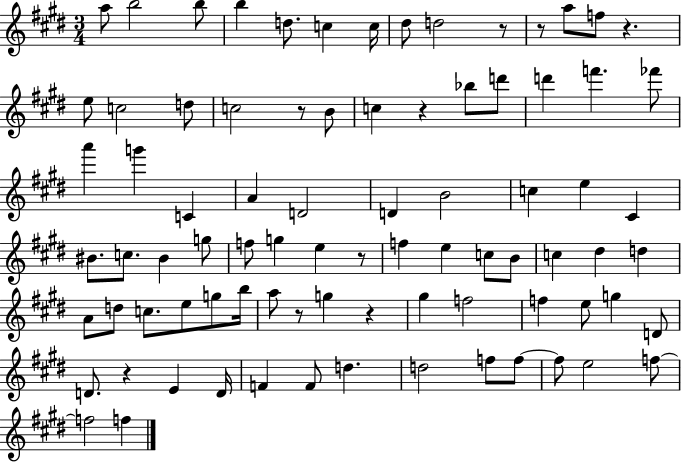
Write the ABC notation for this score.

X:1
T:
M:3/4
L:1/8
K:E
a b4 b | b2 =d3/2 =c2 =c/2 | d =d4 z | z a =f z3 |
e =c4 =d | =c4 z B | =c2 z2 _b =d' | =d'2 =f'3 _f' |
a'2 =g'2 =C2 | A2 =D4 | =D2 B4 | =c2 e2 ^C2 |
^B3/2 =c3/2 ^B2 =g | =f =g2 e2 z | =f2 e2 =c B | =c2 d2 =d2 |
A =d =c3/2 e =g b/2 | a z =g2 z2 | g2 =f4 | =f2 e =g2 =D |
=D3/2 z2 E2 =D/2 | =F2 =F =d3 | =d4 =f =f- | =f e4 =f- |
=f4 =f2 |]